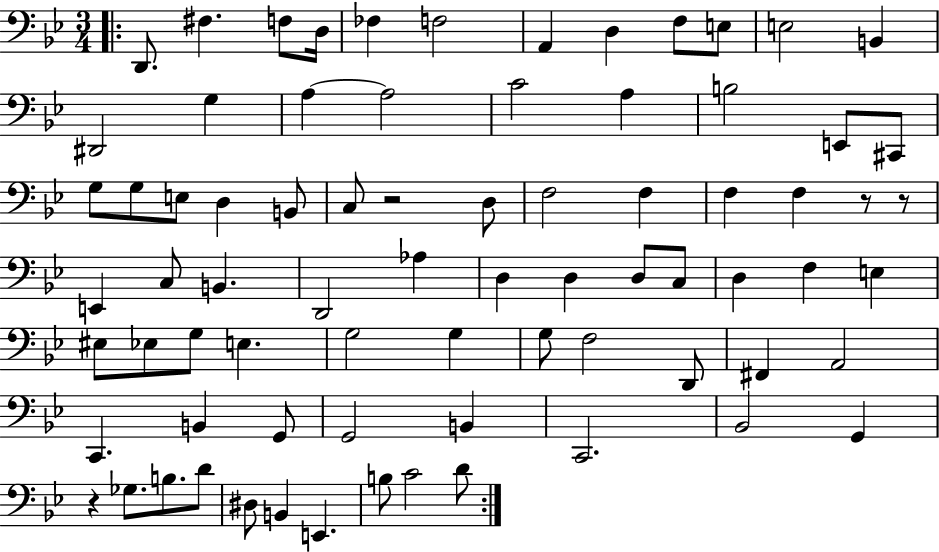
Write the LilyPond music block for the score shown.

{
  \clef bass
  \numericTimeSignature
  \time 3/4
  \key bes \major
  \repeat volta 2 { \bar ".|:" d,8. fis4. f8 d16 | fes4 f2 | a,4 d4 f8 e8 | e2 b,4 | \break dis,2 g4 | a4~ a2 | c'2 a4 | b2 e,8 cis,8 | \break g8 g8 e8 d4 b,8 | c8 r2 d8 | f2 f4 | f4 f4 r8 r8 | \break e,4 c8 b,4. | d,2 aes4 | d4 d4 d8 c8 | d4 f4 e4 | \break eis8 ees8 g8 e4. | g2 g4 | g8 f2 d,8 | fis,4 a,2 | \break c,4. b,4 g,8 | g,2 b,4 | c,2. | bes,2 g,4 | \break r4 ges8. b8. d'8 | dis8 b,4 e,4. | b8 c'2 d'8 | }
}